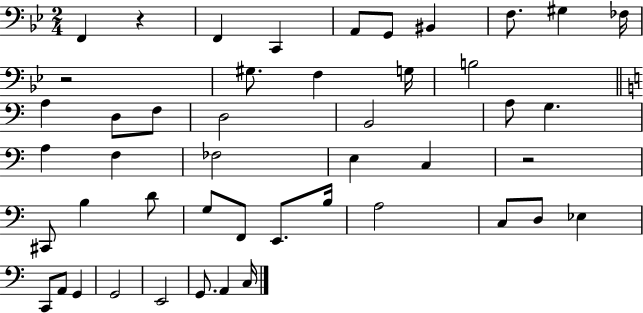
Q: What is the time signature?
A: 2/4